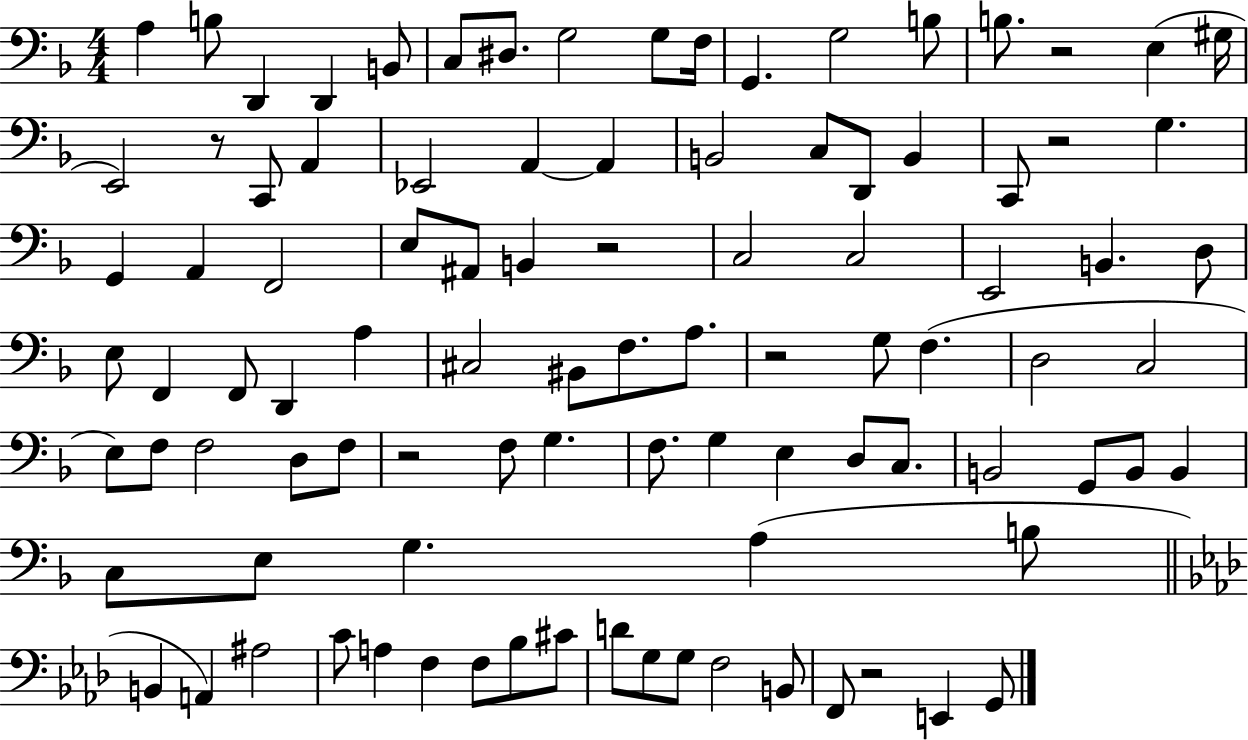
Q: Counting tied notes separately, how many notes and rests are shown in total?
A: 97